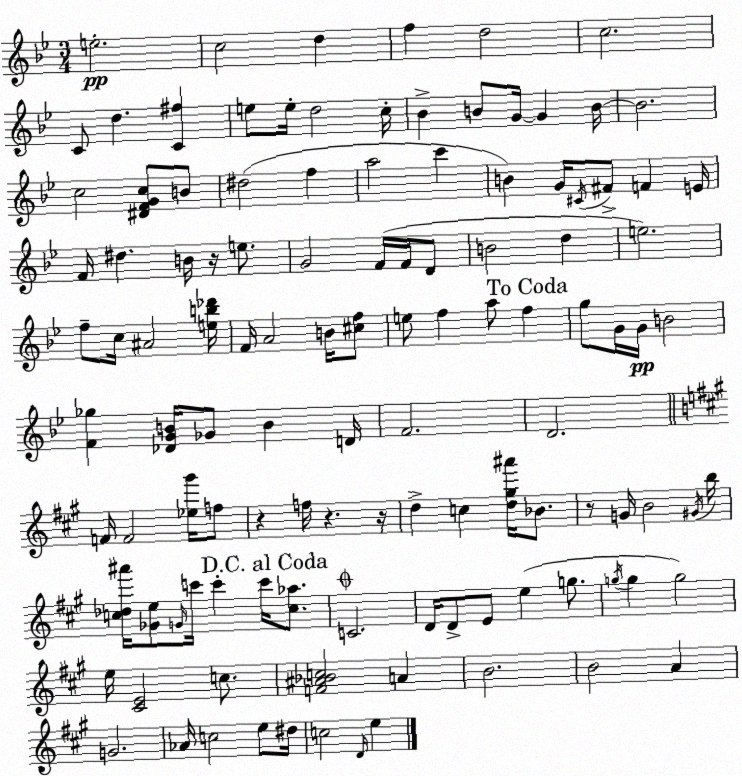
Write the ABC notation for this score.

X:1
T:
M:3/4
L:1/8
K:Bb
!pp!.=e6 | c4 d2 | f2 d4 | c6 |
C d3 [C^f]2 | =e .=e/2 d4 .c/2 | !accent!B2 =B G/2- G2 =B/2- | =B6 |
c4 [^DFGc] =B | (^d4 f2 | a4 c'2 | =B2) G/2 {/^C/2} !accent!^F =F2 =E/2 |
F/2 ^d3 =B/2 z/2 =e3/2 | G4 (F/2 F/2 D | =B4 d2 | =e6) |
!tenuto!f c/2 ^A4 [=e=b_d']/2 | F/2 A4 =B/2 [^cf] | =e f2 a f2 "^To Coda"| g G/2 !pp!G/2 =B4 |
[F_g]2 [_D=G=B]/2 _G =B2 =D/2 | F6 | D6 ||
K:A
=F/2 =F4 [_eg']/2 =f | z2 =f/2 z3 z/2 | !accent!d2 =c2 [dg^a']/2 _B3/2 | z =G/2 B4 {/^G/2} b/2 |
[=c_d^a']/2 [_Ge] {=G/2} =c'/2 .=c'2 =c'/2 [=c_a]3/2 "^D.C. al Coda"| !coda!=C6 | D/2 !accent!D E (e2 =g3/2 | {/=g/2} =g2 =g4) |
e/2 [CE]4 =c3/2 | [=F^A_B=c]4 =A2 | B6 | B4 A2 |
=G6 | _A/2 =c4 e ^d/2 | =c4 {D/2} e2 |]